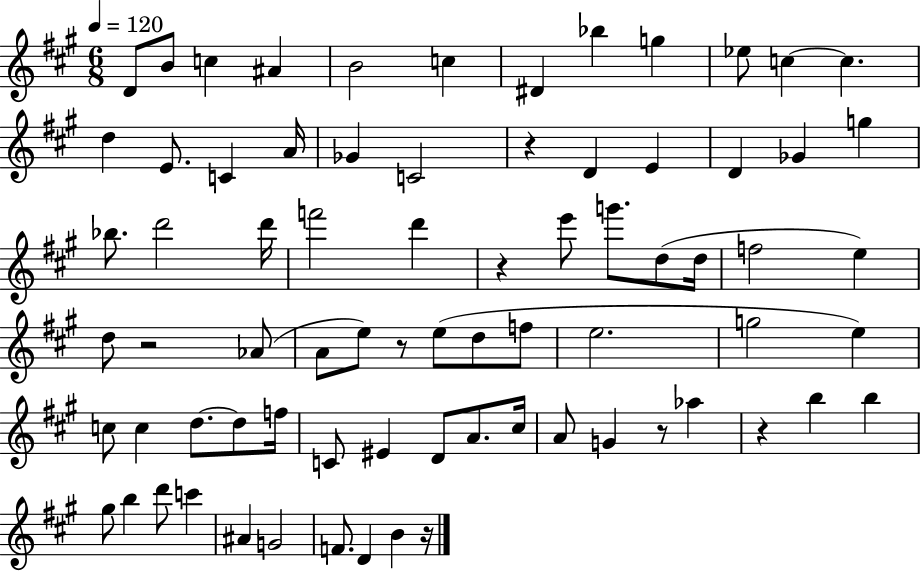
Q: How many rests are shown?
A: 7